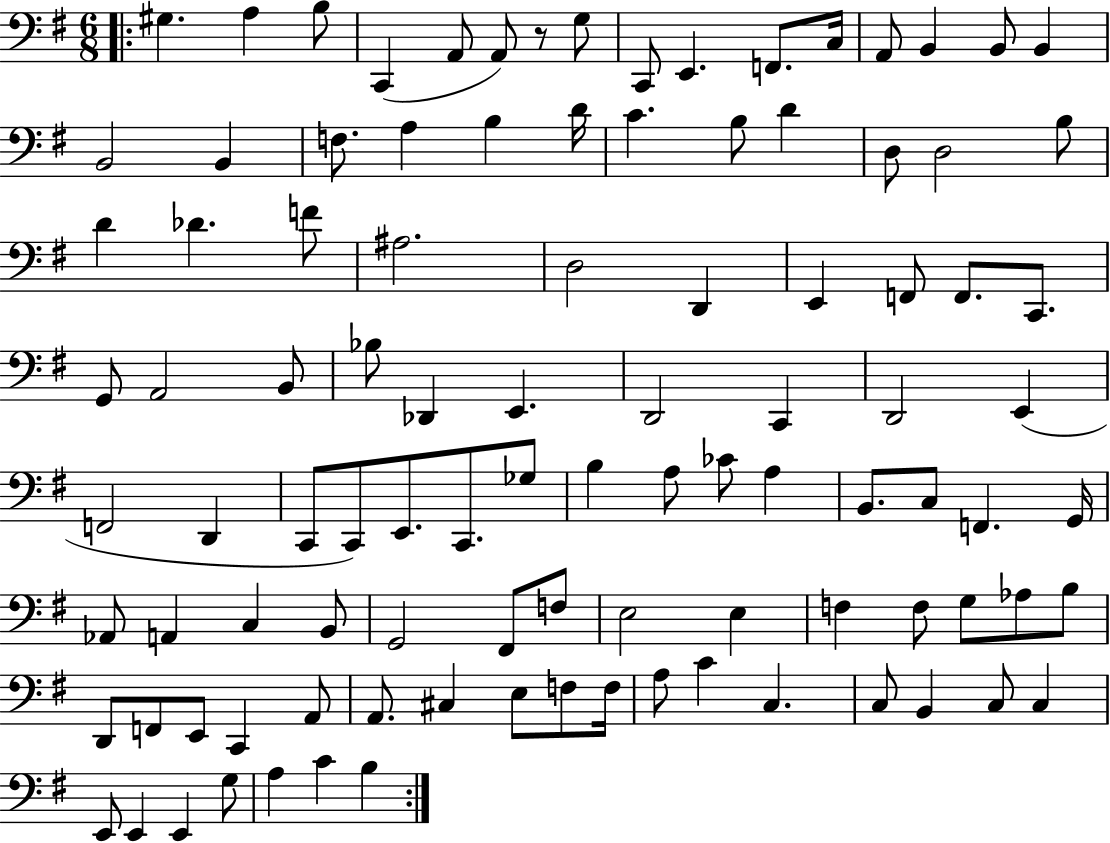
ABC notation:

X:1
T:
M:6/8
L:1/8
K:G clef=bass
|: ^G,3 A,2 B, | (C,,2 A,, A,,) z G, | C,, E,,3 =F,,3/2 C,/2 | A,, B,,2 B,, B,,2 |
B,,4 B,,2 | =F,3/2 A,2 B,2 D/2 | C3 B, D2 | D, D,4 B, |
D2 _D3 =F | ^A,6 | D,4 D,,2 | E,,2 =F,, =F,,3/2 C,,3/2 |
G,, A,,4 B,, | _B, _D,,2 E,,3 | D,,4 C,,2 | D,,4 (E,,2 |
=F,,4 D,,2 | C,, C,,) E,,3/2 C,,3/2 _G, | B,2 A, _C A,2 | B,,3/2 C, =F,,3 G,,/2 |
_A,, =A,,2 C,2 B,, | G,,4 F,, =F, | E,4 E,2 | =F,2 =F, G, _A, B, |
D,, =F,, E,, C,,2 A,, | A,,3/2 ^C,2 E, =F, =F,/2 | A, C2 C,3 | C, B,,2 C, C,2 |
E,, E,,2 E,,2 G, | A,2 C2 B,2 :|